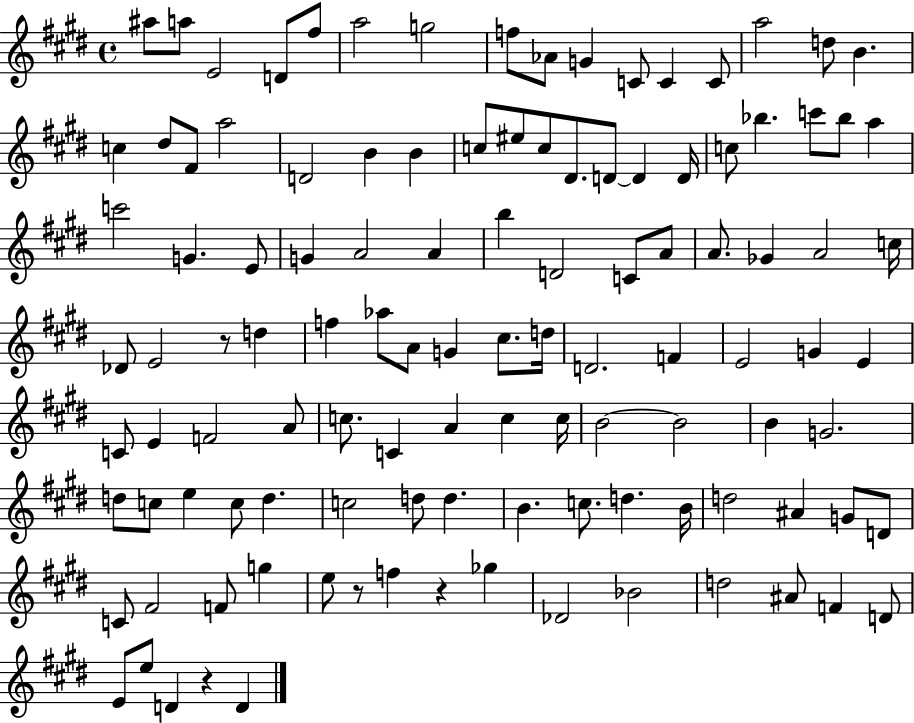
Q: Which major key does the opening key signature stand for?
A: E major